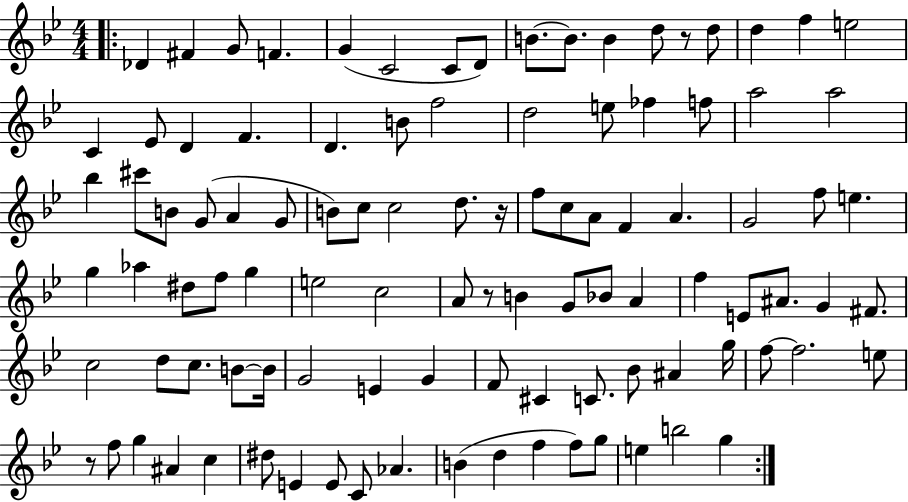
Db4/q F#4/q G4/e F4/q. G4/q C4/h C4/e D4/e B4/e. B4/e. B4/q D5/e R/e D5/e D5/q F5/q E5/h C4/q Eb4/e D4/q F4/q. D4/q. B4/e F5/h D5/h E5/e Fb5/q F5/e A5/h A5/h Bb5/q C#6/e B4/e G4/e A4/q G4/e B4/e C5/e C5/h D5/e. R/s F5/e C5/e A4/e F4/q A4/q. G4/h F5/e E5/q. G5/q Ab5/q D#5/e F5/e G5/q E5/h C5/h A4/e R/e B4/q G4/e Bb4/e A4/q F5/q E4/e A#4/e. G4/q F#4/e. C5/h D5/e C5/e. B4/e B4/s G4/h E4/q G4/q F4/e C#4/q C4/e. Bb4/e A#4/q G5/s F5/e F5/h. E5/e R/e F5/e G5/q A#4/q C5/q D#5/e E4/q E4/e C4/e Ab4/q. B4/q D5/q F5/q F5/e G5/e E5/q B5/h G5/q